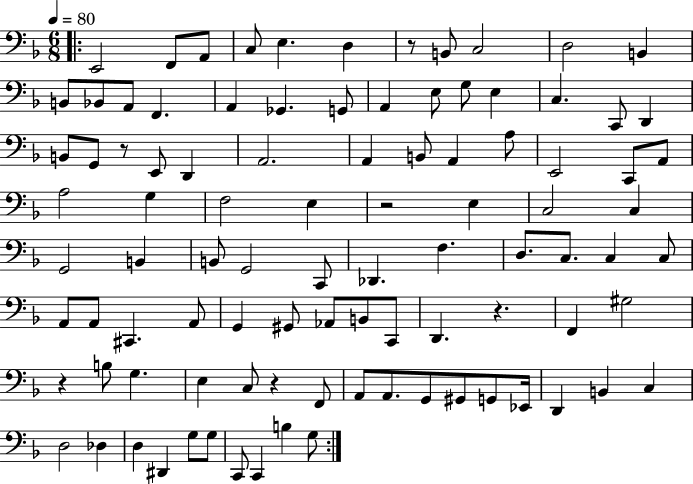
{
  \clef bass
  \numericTimeSignature
  \time 6/8
  \key f \major
  \tempo 4 = 80
  \repeat volta 2 { \bar ".|:" e,2 f,8 a,8 | c8 e4. d4 | r8 b,8 c2 | d2 b,4 | \break b,8 bes,8 a,8 f,4. | a,4 ges,4. g,8 | a,4 e8 g8 e4 | c4. c,8 d,4 | \break b,8 g,8 r8 e,8 d,4 | a,2. | a,4 b,8 a,4 a8 | e,2 c,8 a,8 | \break a2 g4 | f2 e4 | r2 e4 | c2 c4 | \break g,2 b,4 | b,8 g,2 c,8 | des,4. f4. | d8. c8. c4 c8 | \break a,8 a,8 cis,4. a,8 | g,4 gis,8 aes,8 b,8 c,8 | d,4. r4. | f,4 gis2 | \break r4 b8 g4. | e4 c8 r4 f,8 | a,8 a,8. g,8 gis,8 g,8 ees,16 | d,4 b,4 c4 | \break d2 des4 | d4 dis,4 g8 g8 | c,8 c,4 b4 g8 | }
}